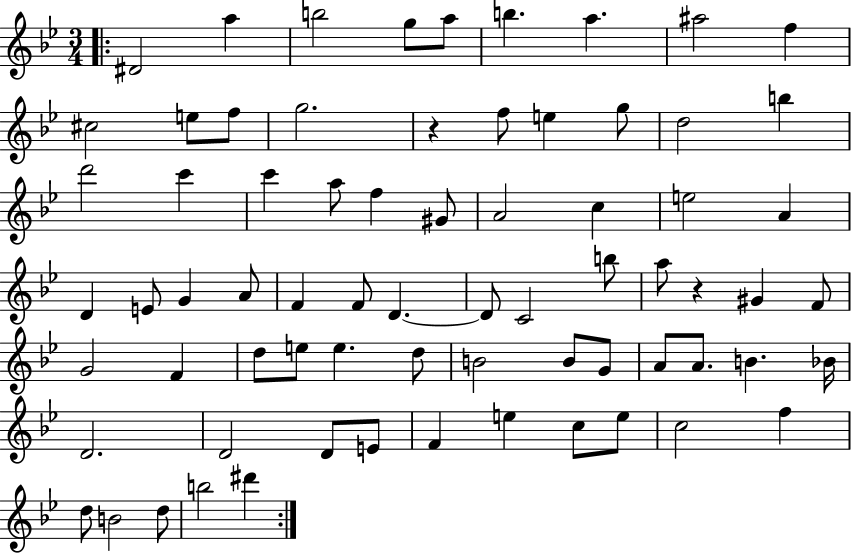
X:1
T:
M:3/4
L:1/8
K:Bb
|: ^D4 a2 | =b4 g a | =b3 a3 | ^a4 f2 |
^c4 =e f | g6 | z2 f =e2 g | d4 =b2 |
d'4 c'2 | c'2 a f2 ^G | A4 c2 | =e4 A2 |
D2 =E G2 A | F2 F D3- | D C4 =b | a z2 ^G2 F |
G4 F2 | d =e =e3 d | =B4 =B G | A A3/2 =B3 _B/2 |
D6 | D4 D =E | F2 =e2 c =e | c4 f2 |
d =B4 d | =b4 ^d'2 :|